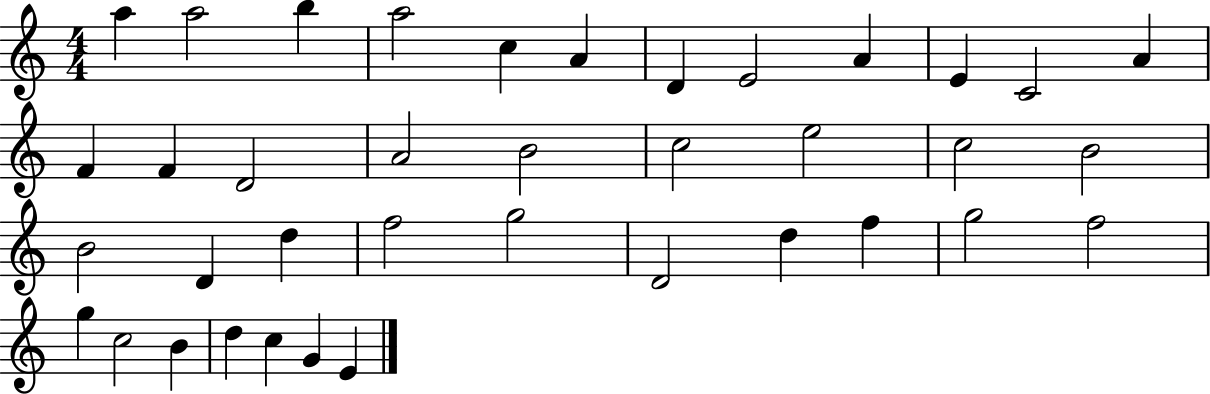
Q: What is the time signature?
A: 4/4